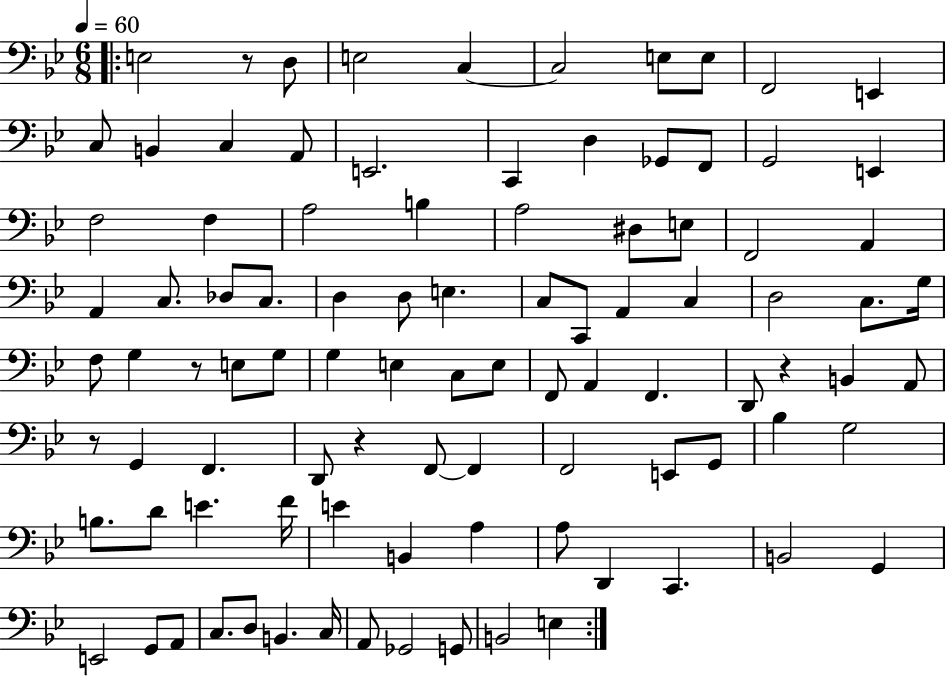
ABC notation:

X:1
T:
M:6/8
L:1/8
Q:1/4=60
K:Bb clef=bass
|: =E,4 z D, | =E,4 C,2- | C,4 =E, =E, | F,,4 =E,,2 |
C, =B,,2 C,2 A,, | =E,,6 | C,,2 D,2 _G,, F,, | G,,4 =E,,2 |
F,4 F,2 | A,4 =B,2 | A,4 ^D, =E, | F,,4 A,,2 |
A,,2 C,3/2 _D, C,3/2 | D,2 D, =E,3 | C, C,, A,,2 C,2 | D,4 C,3/2 G,/2 |
F, G,2 z =E, G, | G,2 =E,2 C, =E, | F,, A,,2 F,,3 | D,, z2 =B,,2 A,, |
z G,,2 F,,3 | D,, z2 F,,- F,,2 | F,,4 =E,, G,, | B,2 G,4 |
=B,3/2 D =E3 F/2 | =E2 =B,,2 A,2 | A, D,,2 C,,3 | =B,,4 G,,2 |
=E,,4 G,, A,, | C,3/2 D, =B,,3 C,/2 | A,, _G,,4 =G,, | =B,,4 =E,2 :|